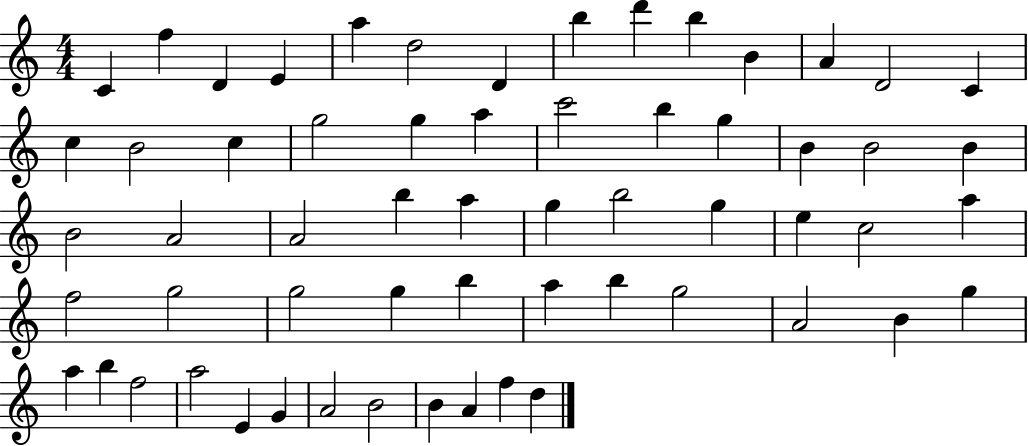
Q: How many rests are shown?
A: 0